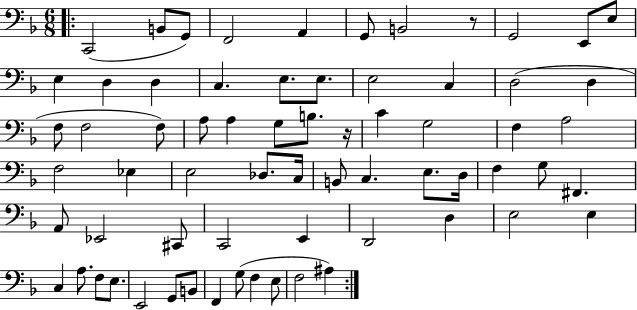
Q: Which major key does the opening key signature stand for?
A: F major